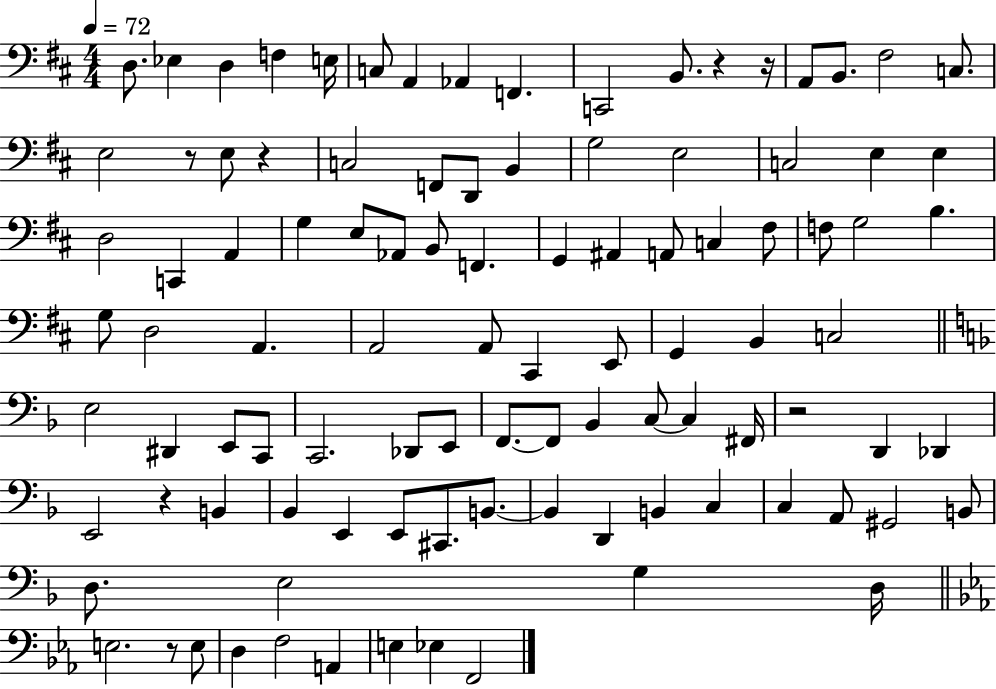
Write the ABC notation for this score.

X:1
T:
M:4/4
L:1/8
Q:1/4=72
K:D clef=bass
D,3/2 _E,2 D,2 =F,2 =E,/2 | =C, A,,2 _A,,2 =F,,3 | =C,,4 B,,3/2 z2 z/2 | A,, B,,3/2 F,4 =C,3/2 |
E,4 z E, z2 | =C,4 =F,, D,, B,,2 | G,4 E,4 | =C,4 E,2 E,2 |
D,4 =C,,2 A,,2 | G,2 E, _A,, B,, =F,,3 | G,,2 ^A,,2 =A,, =C,2 F, | =F, G,4 B,3 |
G, D,4 A,,3 | A,,4 A,, C,,2 E,, | G,,2 B,,2 =C,4 ||
K:F clef=bass
E,4 ^D,,2 E,, C,, | C,,6 _D,, E,, | F,,3/2- F,, B,,2 C,- C,2 ^F,,/2 | z4 D,,2 _D,,2 |
E,,4 z2 =B,,2 | B,,2 E,,2 E,, ^C,,3/2 =B,,3/2- | =B,,2 D,,2 =B,,2 C,2 | C,2 A,, ^G,,4 =B,, |
D,3/2 E,4 G,2 D,/2 ||
K:Eb clef=bass
=E,6 z =E, | D,2 F,4 =A,,2 | =E,2 _E,2 F,,4 |]